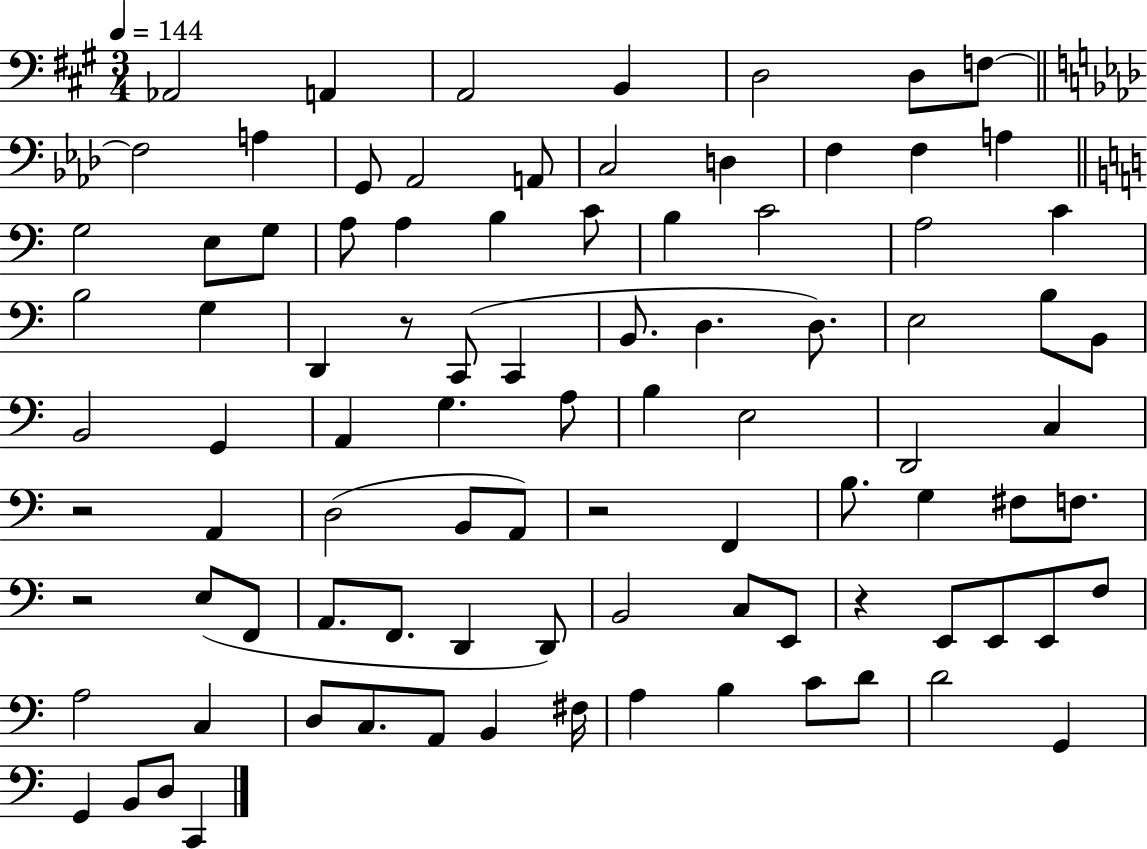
X:1
T:
M:3/4
L:1/8
Q:1/4=144
K:A clef=bass
_A,,4 =A,,2 | A,,4 B,,2 | D,4 D, =F,- ||
K:Ab clef=bass
F,4 =A,2 | G,, A,,4 =A,, | C,4 =D,2 | F,2 F,2 =A,2 ||
K:C clef=bass
G,4 E, G, | A, A,2 B,2 C | B,2 C4 | A,4 C2 |
B,4 G,2 | D,,2 z (C,, C,,2 | B,,3/2 D,3 D,3/2) | E,4 B, B,, |
B,,4 G,,2 | A,,2 G,3 A, | B,2 E,4 | D,,4 C,2 |
z4 A,,2 | (D,4 B,, A,,) | z4 F,,2 | B,3/2 G,2 ^F, =F,3/2 |
z4 (E, F,, | A,,3/2 F,,3/2 D,,2 D,,) | B,,4 C, E,, | z2 E,, E,, E,, F, |
A,4 C,2 | D, C,3/2 A,, B,,2 ^F,/2 | A,2 B,2 C D | D4 G,,2 |
G,,2 B,, D, C,,2 |]